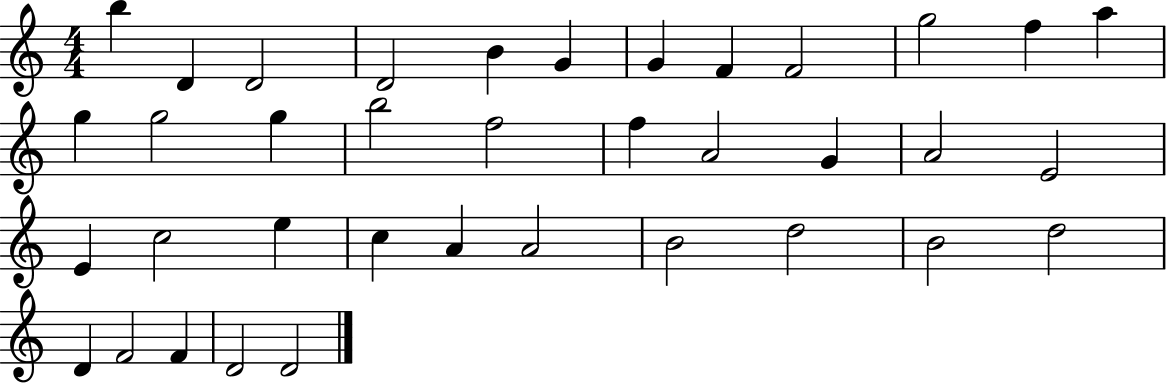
B5/q D4/q D4/h D4/h B4/q G4/q G4/q F4/q F4/h G5/h F5/q A5/q G5/q G5/h G5/q B5/h F5/h F5/q A4/h G4/q A4/h E4/h E4/q C5/h E5/q C5/q A4/q A4/h B4/h D5/h B4/h D5/h D4/q F4/h F4/q D4/h D4/h